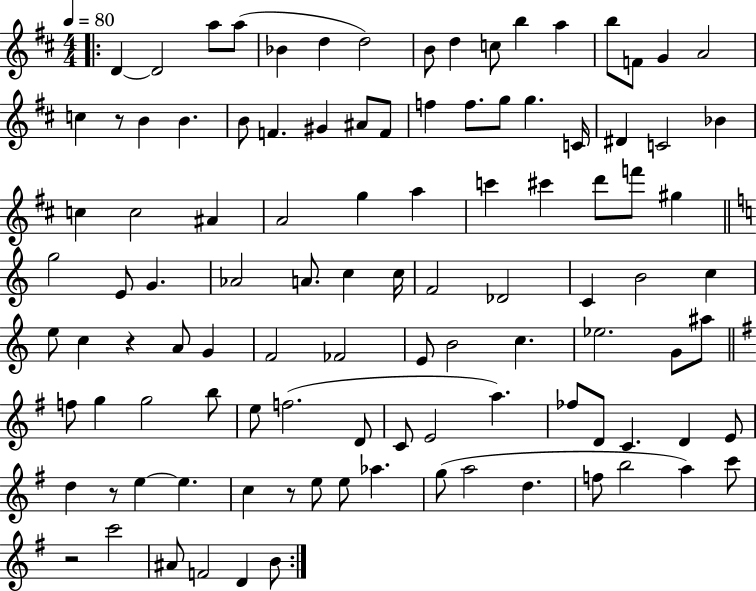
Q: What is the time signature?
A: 4/4